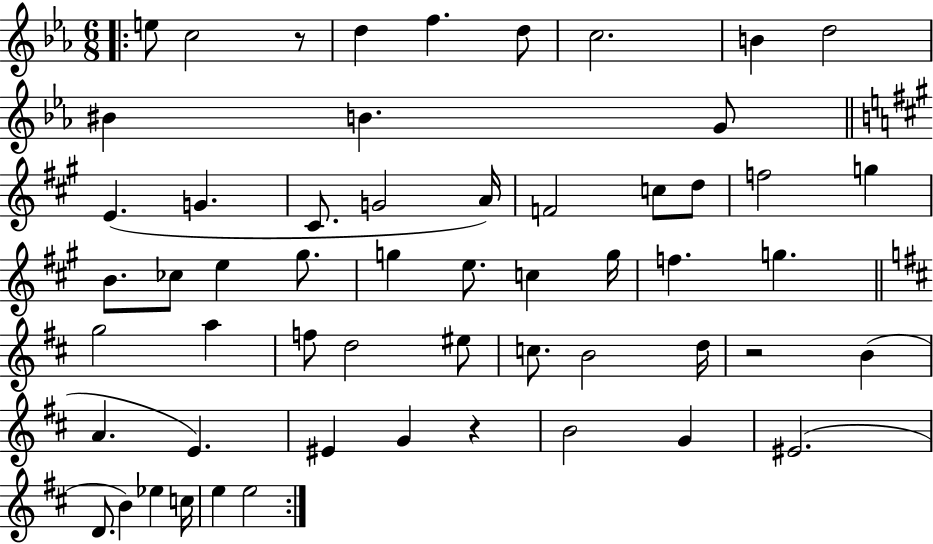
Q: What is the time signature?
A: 6/8